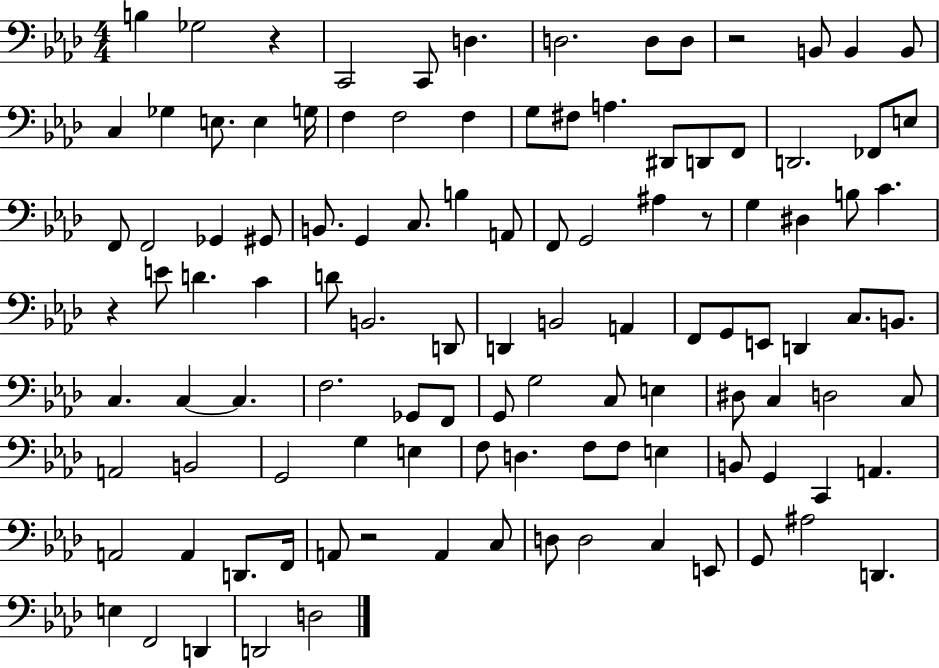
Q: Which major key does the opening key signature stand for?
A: Ab major